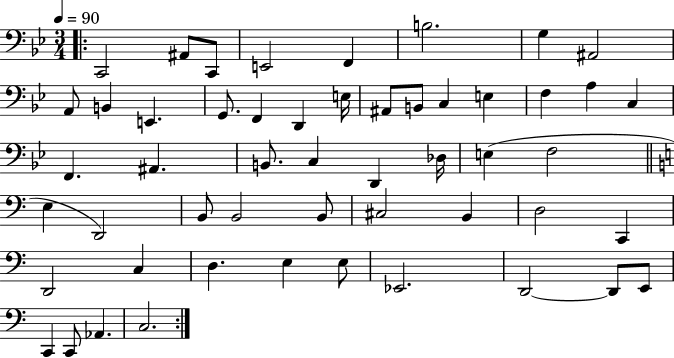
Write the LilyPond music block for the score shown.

{
  \clef bass
  \numericTimeSignature
  \time 3/4
  \key bes \major
  \tempo 4 = 90
  \repeat volta 2 { \bar ".|:" c,2 ais,8 c,8 | e,2 f,4 | b2. | g4 ais,2 | \break a,8 b,4 e,4. | g,8. f,4 d,4 e16 | ais,8 b,8 c4 e4 | f4 a4 c4 | \break f,4. ais,4. | b,8. c4 d,4 des16 | e4( f2 | \bar "||" \break \key a \minor e4 d,2) | b,8 b,2 b,8 | cis2 b,4 | d2 c,4 | \break d,2 c4 | d4. e4 e8 | ees,2. | d,2~ d,8 e,8 | \break c,4 c,8 aes,4. | c2. | }
}